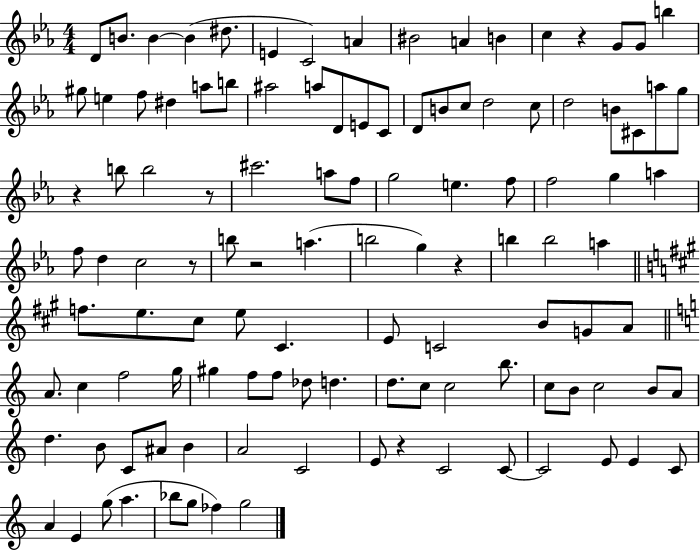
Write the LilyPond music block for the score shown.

{
  \clef treble
  \numericTimeSignature
  \time 4/4
  \key ees \major
  d'8 b'8. b'4~ b'4( dis''8. | e'4 c'2) a'4 | bis'2 a'4 b'4 | c''4 r4 g'8 g'8 b''4 | \break gis''8 e''4 f''8 dis''4 a''8 b''8 | ais''2 a''8 d'8 e'8 c'8 | d'8 b'8 c''8 d''2 c''8 | d''2 b'8 cis'8 a''8 g''8 | \break r4 b''8 b''2 r8 | cis'''2. a''8 f''8 | g''2 e''4. f''8 | f''2 g''4 a''4 | \break f''8 d''4 c''2 r8 | b''8 r2 a''4.( | b''2 g''4) r4 | b''4 b''2 a''4 | \break \bar "||" \break \key a \major f''8. e''8. cis''8 e''8 cis'4. | e'8 c'2 b'8 g'8 a'8 | \bar "||" \break \key c \major a'8. c''4 f''2 g''16 | gis''4 f''8 f''8 des''8 d''4. | d''8. c''8 c''2 b''8. | c''8 b'8 c''2 b'8 a'8 | \break d''4. b'8 c'8 ais'8 b'4 | a'2 c'2 | e'8 r4 c'2 c'8~ | c'2 e'8 e'4 c'8 | \break a'4 e'4 g''8( a''4. | bes''8 g''8 fes''4) g''2 | \bar "|."
}